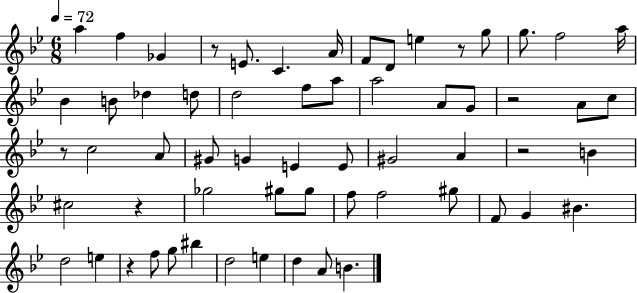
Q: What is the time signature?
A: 6/8